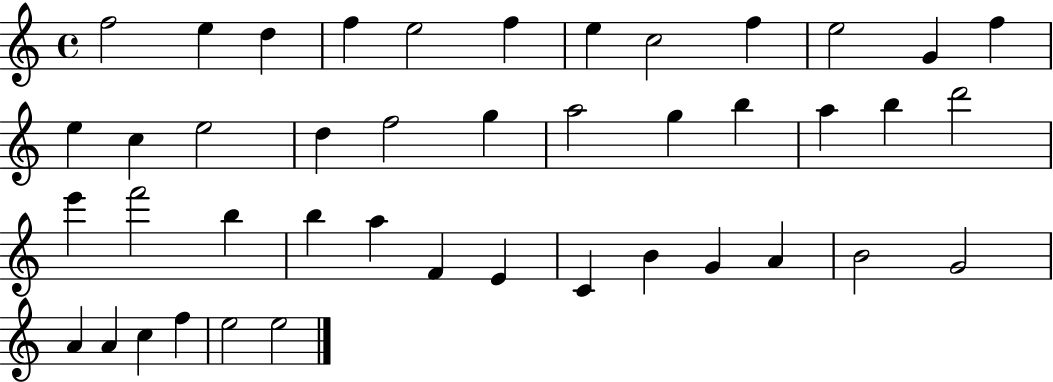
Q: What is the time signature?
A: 4/4